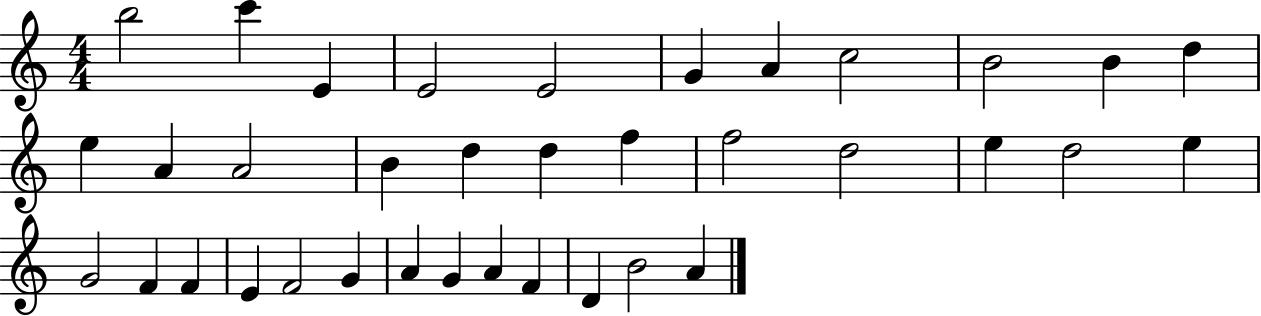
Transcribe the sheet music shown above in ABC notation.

X:1
T:
M:4/4
L:1/8
K:C
b4 c'2 E2 | E4 E4 | G2 A2 c4 | B4 B2 d2 |
e2 A2 A4 | B2 d2 d2 f2 | f4 d4 | e2 d4 e2 |
G4 F2 F2 | E2 F4 G2 | A2 G2 A2 F2 | D2 B4 A2 |]